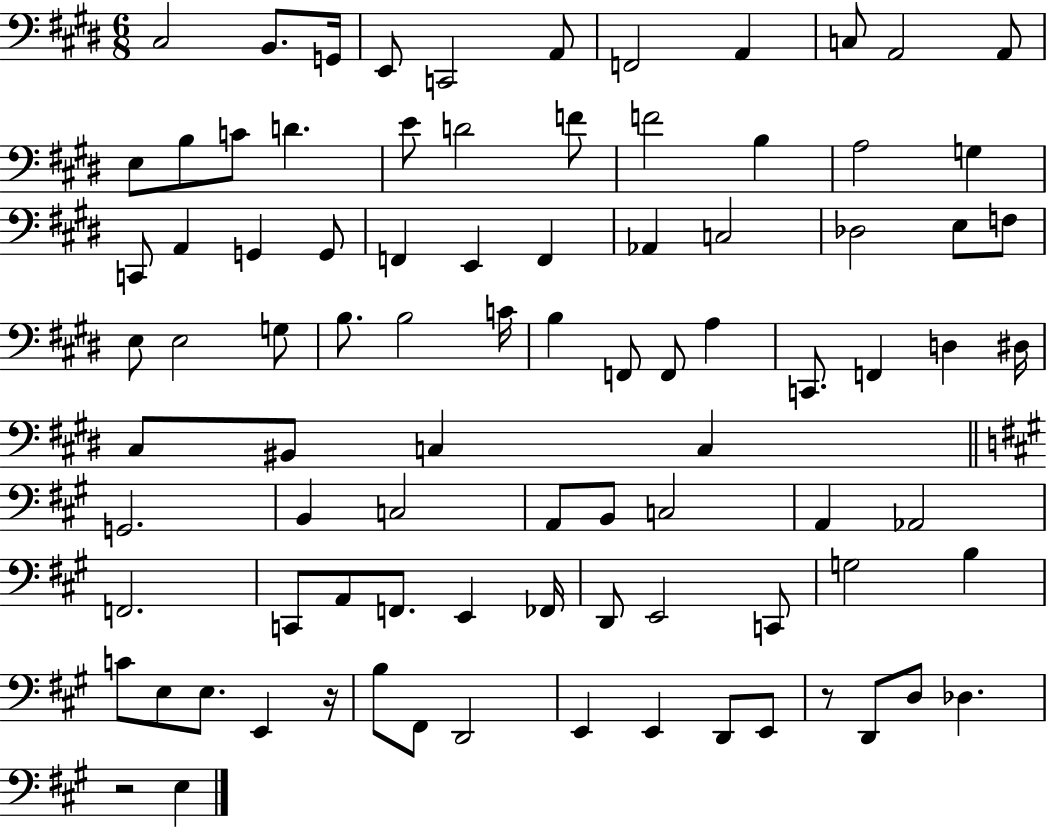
X:1
T:
M:6/8
L:1/8
K:E clef=bass
C,4 B,,3/2 =G,,/2 | E,, =C,,4 A,, | =F,,4 A,,2 | =C, A,,4 A,, |
E, B, =C =D3 | E =D4 =F | =F4 B,2 | A,4 =G,2 |
=C,, A,,2 =G,,2 =G,, | =F,,2 E,,2 =F,,2 | _A,,2 =C,4 | _D,4 E, =F, |
E, E,4 =G, | B,3/2 B,4 =C/2 | B,2 =F,, =F,, A,2 | =C,,3/2 =F,,2 =D,2 ^D,/2 |
C, ^B,, =C,2 =C,2 ||
K:A clef=bass
=G,,6 | B,,2 =C,4 | A,, B,, =C,4 | A,,2 _A,,4 |
=F,,6 | =C,, A,, =F,,3/2 E,,2 _F,,/2 | D,, E,,4 =C,, | =G,4 B,2 |
=C E, E,3/2 E,,2 z/2 | B, F,, D,,4 | E,,2 E,,2 D,, E,, | z D,, D, _D,3 |
z4 E,2 |]